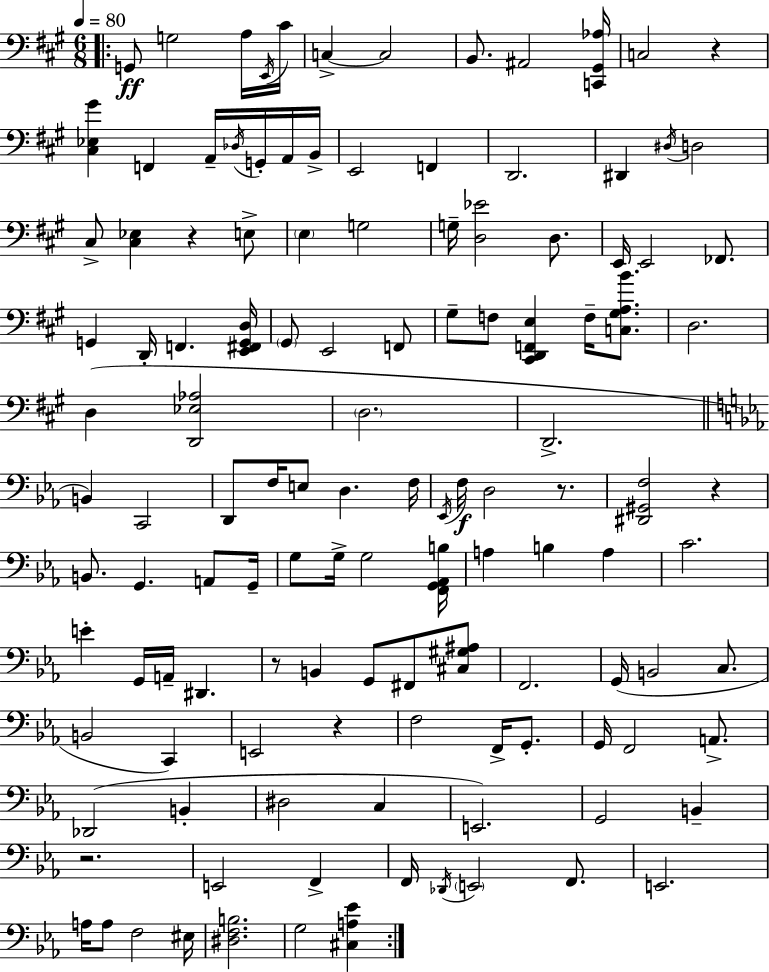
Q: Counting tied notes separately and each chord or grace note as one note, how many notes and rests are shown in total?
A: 124